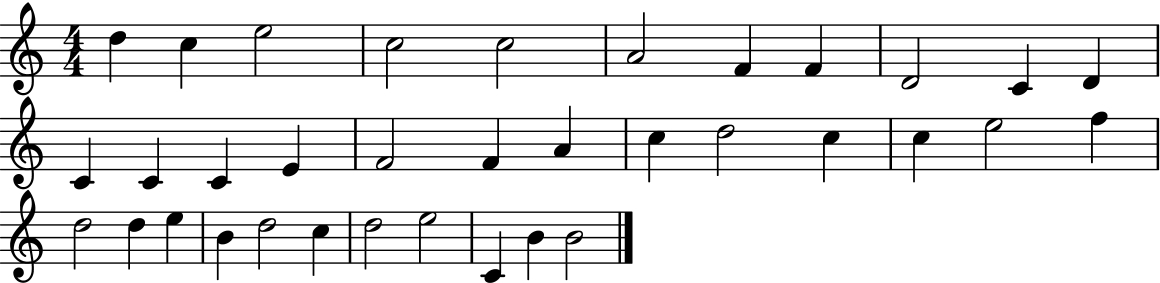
D5/q C5/q E5/h C5/h C5/h A4/h F4/q F4/q D4/h C4/q D4/q C4/q C4/q C4/q E4/q F4/h F4/q A4/q C5/q D5/h C5/q C5/q E5/h F5/q D5/h D5/q E5/q B4/q D5/h C5/q D5/h E5/h C4/q B4/q B4/h